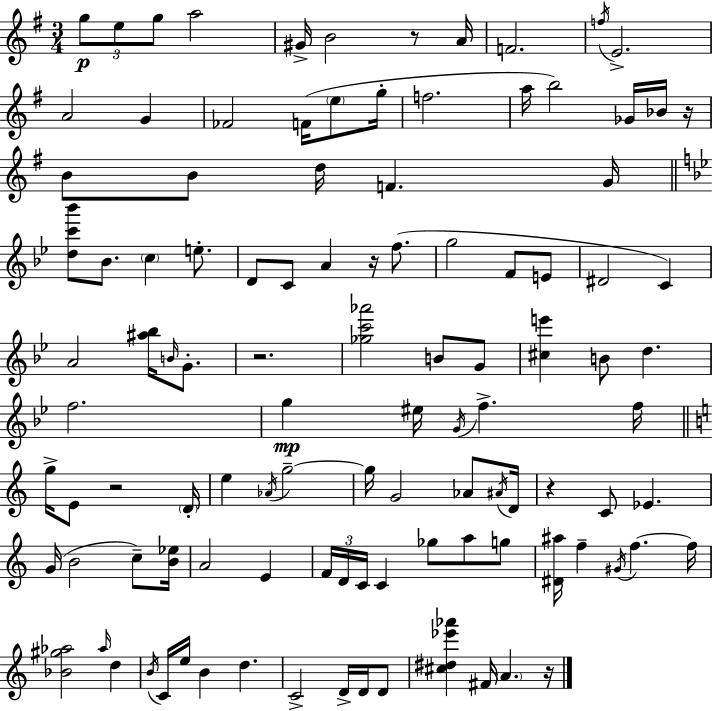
{
  \clef treble
  \numericTimeSignature
  \time 3/4
  \key g \major
  \tuplet 3/2 { g''8\p e''8 g''8 } a''2 | gis'16-> b'2 r8 a'16 | f'2. | \acciaccatura { f''16 } e'2.-> | \break a'2 g'4 | fes'2 f'16( \parenthesize e''8 g''16-. | f''2. | a''16 b''2) ges'16 bes'16 r16 | \break b'8 b'8 d''16 f'4. g'16 | \bar "||" \break \key bes \major <d'' c''' bes'''>8 bes'8. \parenthesize c''4 e''8.-. | d'8 c'8 a'4 r16 f''8.( | g''2 f'8 e'8 | dis'2 c'4) | \break a'2 <ais'' bes''>16 \grace { b'16 } g'8.-. | r2. | <ges'' c''' aes'''>2 b'8 g'8 | <cis'' e'''>4 b'8 d''4. | \break f''2. | g''4\mp eis''16 \acciaccatura { g'16 } f''4.-> f''16 | \bar "||" \break \key a \minor g''16-> e'8 r2 \parenthesize d'16-. | e''4 \acciaccatura { aes'16 } g''2--~ | g''16 g'2 aes'8 \acciaccatura { ais'16 } d'16 | r4 c'8 ees'4. | \break g'16( b'2 c''8--) <b' ees''>16 | a'2 e'4 | \tuplet 3/2 { f'16 d'16 c'16 } c'4 ges''8 a''8 g''8 | <dis' ais''>16 f''4-- \acciaccatura { gis'16 } f''4.~ f''16 | \break <bes' gis'' aes''>2 \grace { aes''16 } d''4 | \acciaccatura { b'16 } c'16 e''16 b'4 d''4. | c'2-> d'16-> d'16 d'8 | <cis'' dis'' ees''' aes'''>4 fis'16 \parenthesize a'4. r16 | \break \bar "|."
}